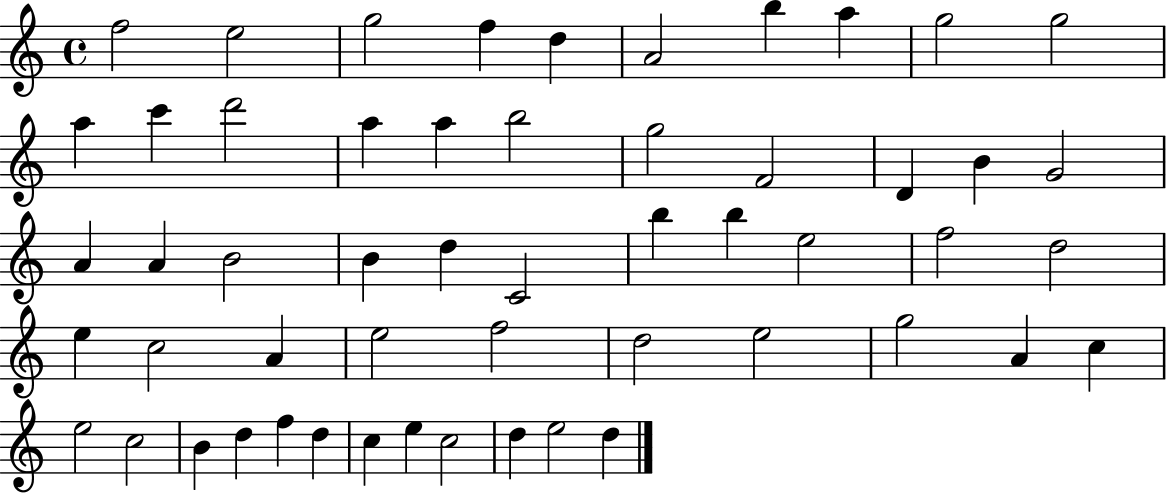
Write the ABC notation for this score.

X:1
T:
M:C
L:1/8
K:C
f4 e4 | g4 f2 d2 | A4 b2 a2 | g4 g4 |
a2 c'2 d'4 | a2 a2 b4 | g4 F4 | D2 B2 G4 |
A2 A2 B4 | B2 d2 C4 | b2 b2 e4 | f4 d4 |
e2 c4 A2 | e4 f4 | d4 e4 | g4 A2 c2 |
e4 c4 | B2 d2 f2 d2 | c2 e2 c4 | d2 e4 d2 |]